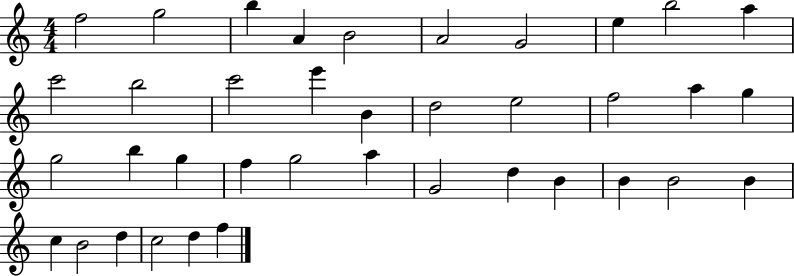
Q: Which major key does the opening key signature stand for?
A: C major